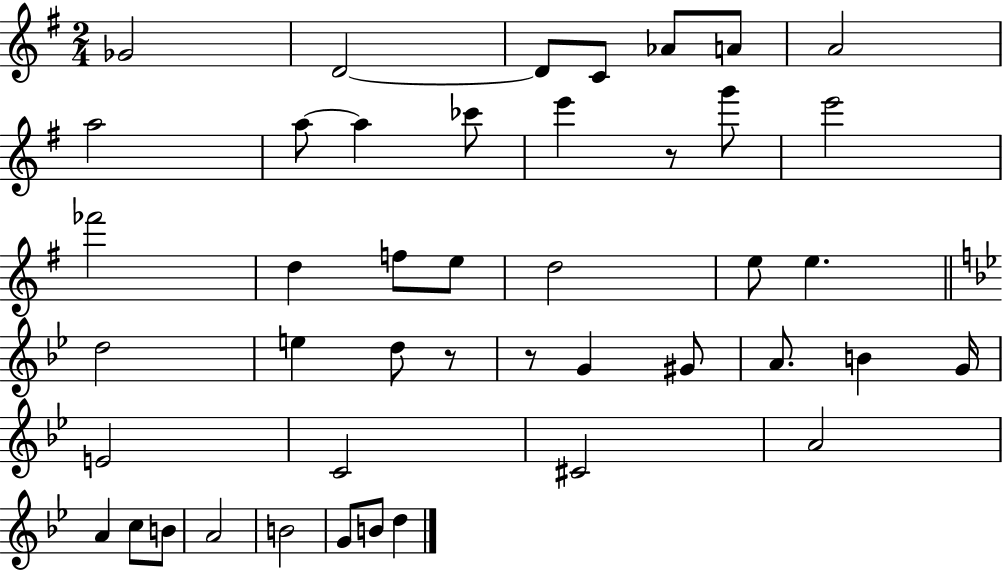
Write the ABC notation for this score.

X:1
T:
M:2/4
L:1/8
K:G
_G4 | D4- | D C _A =A | A4 |
a4 | a- a2 _c' | e'2 z g' | e'4 |
_f'4 | d2 =f e | d4 | e e3 ||
K:Bb
d4 | =e2 d z | z G2 ^G | A3/2 =B2 G/2 |
=E4 | C4 | ^C4 | A4 |
A2 c =B | A4 | =B4 | G =B d2 |]